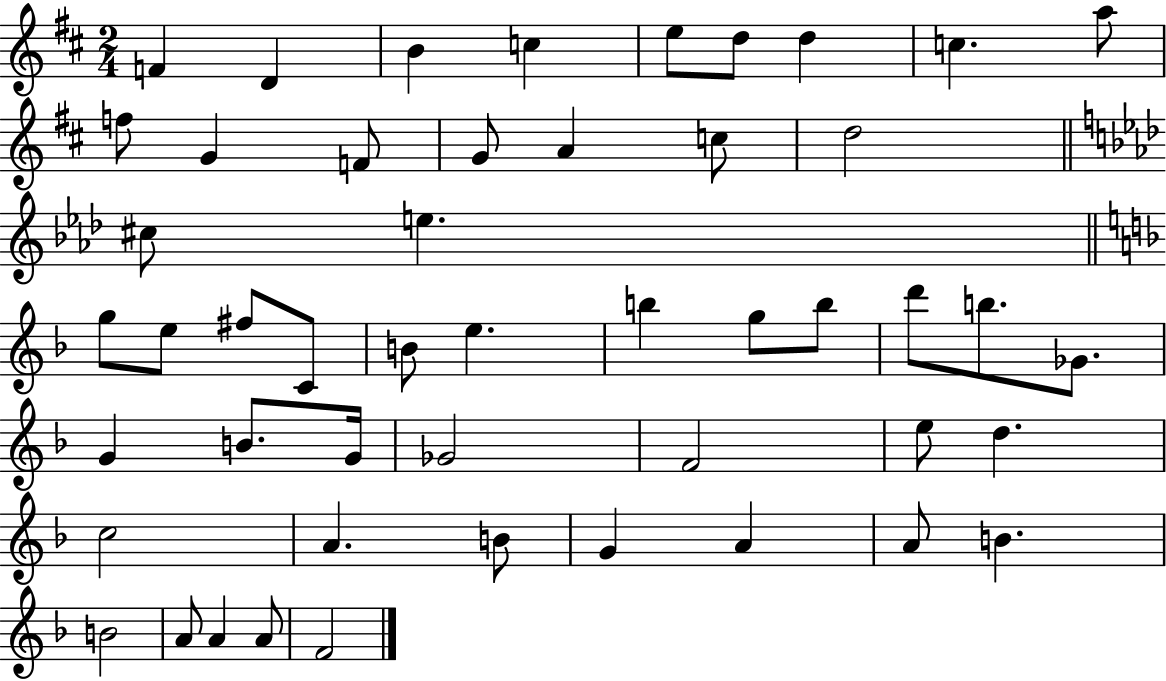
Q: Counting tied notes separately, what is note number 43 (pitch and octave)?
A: A4